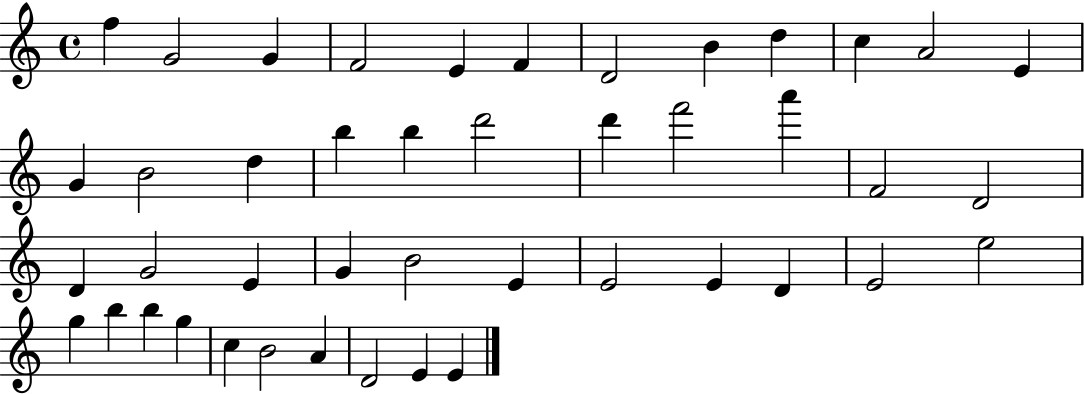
{
  \clef treble
  \time 4/4
  \defaultTimeSignature
  \key c \major
  f''4 g'2 g'4 | f'2 e'4 f'4 | d'2 b'4 d''4 | c''4 a'2 e'4 | \break g'4 b'2 d''4 | b''4 b''4 d'''2 | d'''4 f'''2 a'''4 | f'2 d'2 | \break d'4 g'2 e'4 | g'4 b'2 e'4 | e'2 e'4 d'4 | e'2 e''2 | \break g''4 b''4 b''4 g''4 | c''4 b'2 a'4 | d'2 e'4 e'4 | \bar "|."
}